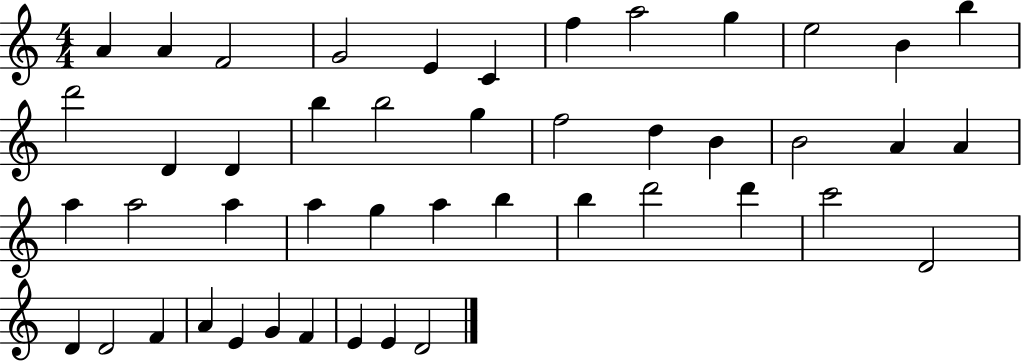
X:1
T:
M:4/4
L:1/8
K:C
A2 A2 F4 | G4 E2 C2 | f2 a4 g2 | e4 B2 b2 |
d'4 D2 D2 | b2 b4 g2 | f4 d2 B2 | B4 A2 A2 |
a2 a4 a2 | a2 g2 a2 b2 | b2 d'4 d'2 | c'4 D4 |
D2 D4 F2 | A2 E2 G2 F2 | E2 E2 D4 |]